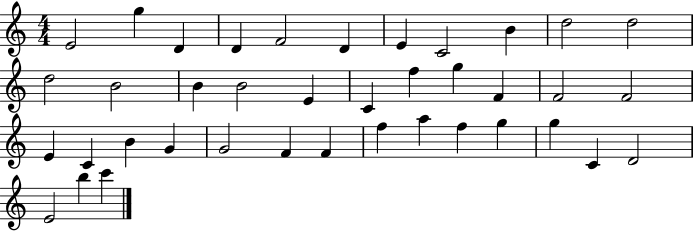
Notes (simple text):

E4/h G5/q D4/q D4/q F4/h D4/q E4/q C4/h B4/q D5/h D5/h D5/h B4/h B4/q B4/h E4/q C4/q F5/q G5/q F4/q F4/h F4/h E4/q C4/q B4/q G4/q G4/h F4/q F4/q F5/q A5/q F5/q G5/q G5/q C4/q D4/h E4/h B5/q C6/q